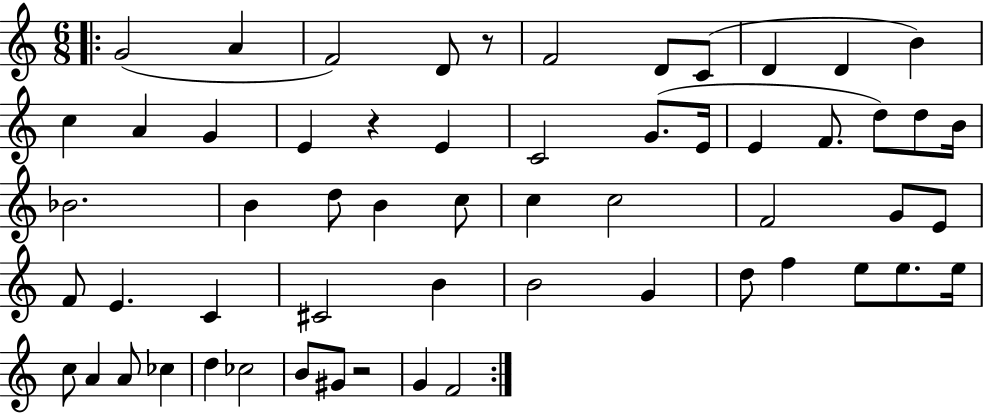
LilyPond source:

{
  \clef treble
  \numericTimeSignature
  \time 6/8
  \key c \major
  \repeat volta 2 { \bar ".|:" g'2( a'4 | f'2) d'8 r8 | f'2 d'8 c'8( | d'4 d'4 b'4) | \break c''4 a'4 g'4 | e'4 r4 e'4 | c'2 g'8.( e'16 | e'4 f'8. d''8) d''8 b'16 | \break bes'2. | b'4 d''8 b'4 c''8 | c''4 c''2 | f'2 g'8 e'8 | \break f'8 e'4. c'4 | cis'2 b'4 | b'2 g'4 | d''8 f''4 e''8 e''8. e''16 | \break c''8 a'4 a'8 ces''4 | d''4 ces''2 | b'8 gis'8 r2 | g'4 f'2 | \break }
}